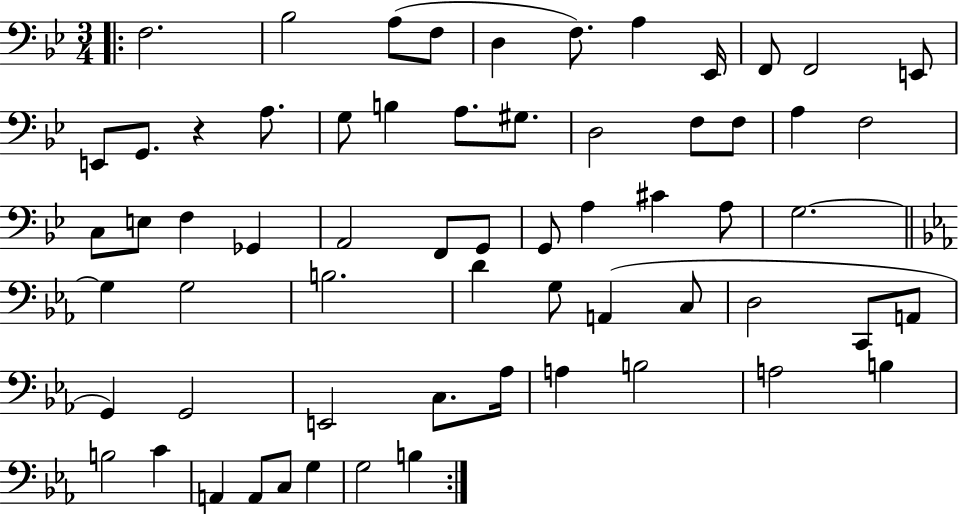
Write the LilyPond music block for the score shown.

{
  \clef bass
  \numericTimeSignature
  \time 3/4
  \key bes \major
  \repeat volta 2 { \bar ".|:" f2. | bes2 a8( f8 | d4 f8.) a4 ees,16 | f,8 f,2 e,8 | \break e,8 g,8. r4 a8. | g8 b4 a8. gis8. | d2 f8 f8 | a4 f2 | \break c8 e8 f4 ges,4 | a,2 f,8 g,8 | g,8 a4 cis'4 a8 | g2.~ | \break \bar "||" \break \key c \minor g4 g2 | b2. | d'4 g8 a,4( c8 | d2 c,8 a,8 | \break g,4) g,2 | e,2 c8. aes16 | a4 b2 | a2 b4 | \break b2 c'4 | a,4 a,8 c8 g4 | g2 b4 | }
}